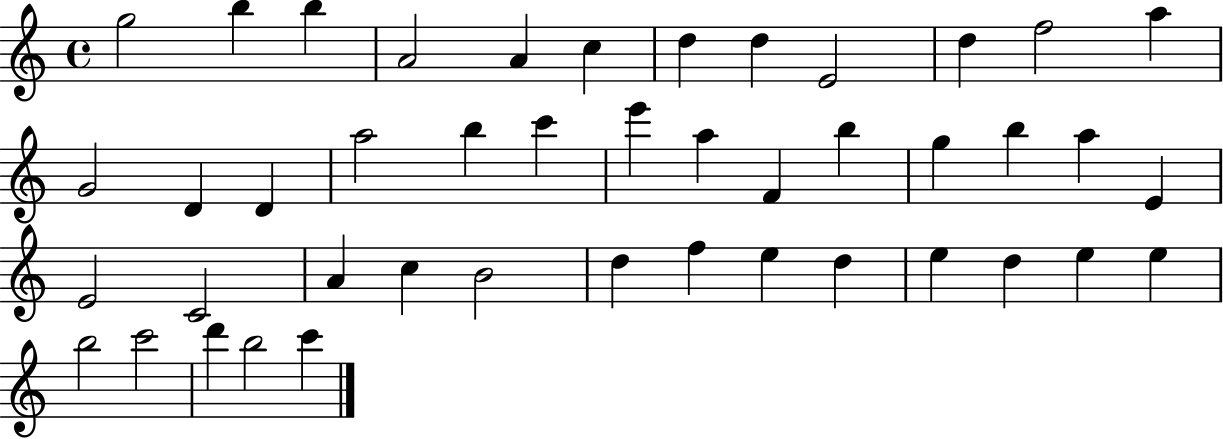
X:1
T:
M:C
L:1/8
K:C
g4 b2 b2 | A4 A2 c2 | d2 d2 E4 | d2 f4 a2 |
G4 D2 D2 | a4 b2 c'2 | e'2 a2 F2 b2 | g2 b2 a2 E2 |
E4 C4 | A2 c2 B4 | d2 f2 e2 d2 | e2 d2 e2 e2 |
b4 c'4 | d'2 b4 c'2 |]